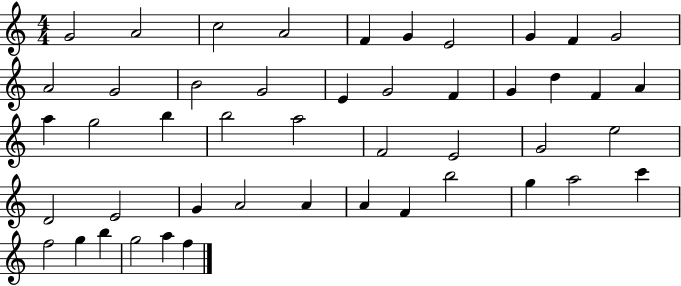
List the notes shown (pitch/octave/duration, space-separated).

G4/h A4/h C5/h A4/h F4/q G4/q E4/h G4/q F4/q G4/h A4/h G4/h B4/h G4/h E4/q G4/h F4/q G4/q D5/q F4/q A4/q A5/q G5/h B5/q B5/h A5/h F4/h E4/h G4/h E5/h D4/h E4/h G4/q A4/h A4/q A4/q F4/q B5/h G5/q A5/h C6/q F5/h G5/q B5/q G5/h A5/q F5/q